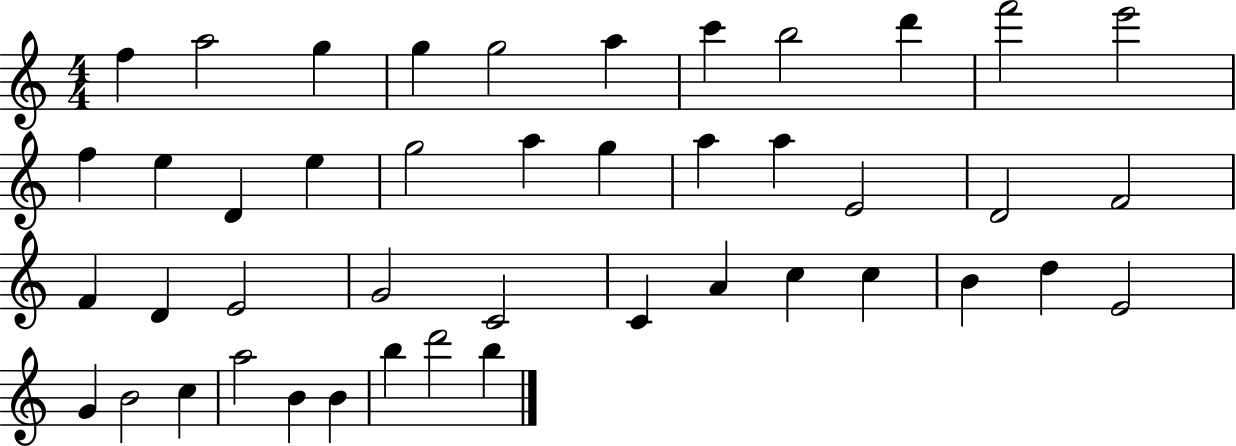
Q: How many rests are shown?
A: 0